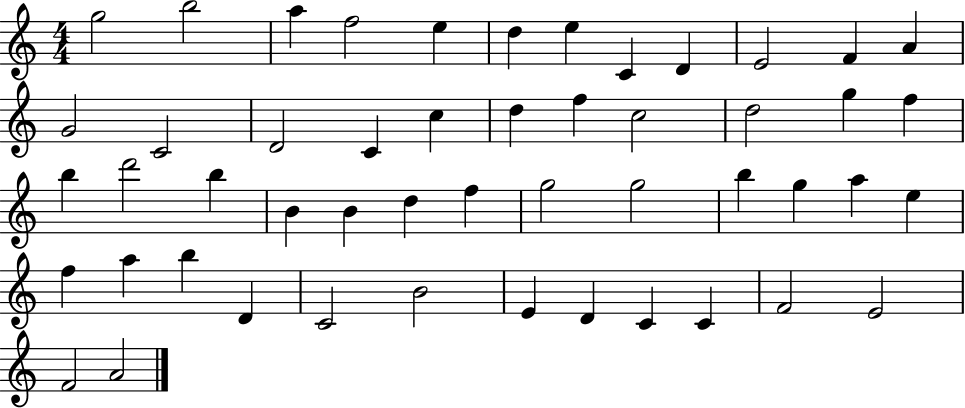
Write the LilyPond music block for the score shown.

{
  \clef treble
  \numericTimeSignature
  \time 4/4
  \key c \major
  g''2 b''2 | a''4 f''2 e''4 | d''4 e''4 c'4 d'4 | e'2 f'4 a'4 | \break g'2 c'2 | d'2 c'4 c''4 | d''4 f''4 c''2 | d''2 g''4 f''4 | \break b''4 d'''2 b''4 | b'4 b'4 d''4 f''4 | g''2 g''2 | b''4 g''4 a''4 e''4 | \break f''4 a''4 b''4 d'4 | c'2 b'2 | e'4 d'4 c'4 c'4 | f'2 e'2 | \break f'2 a'2 | \bar "|."
}